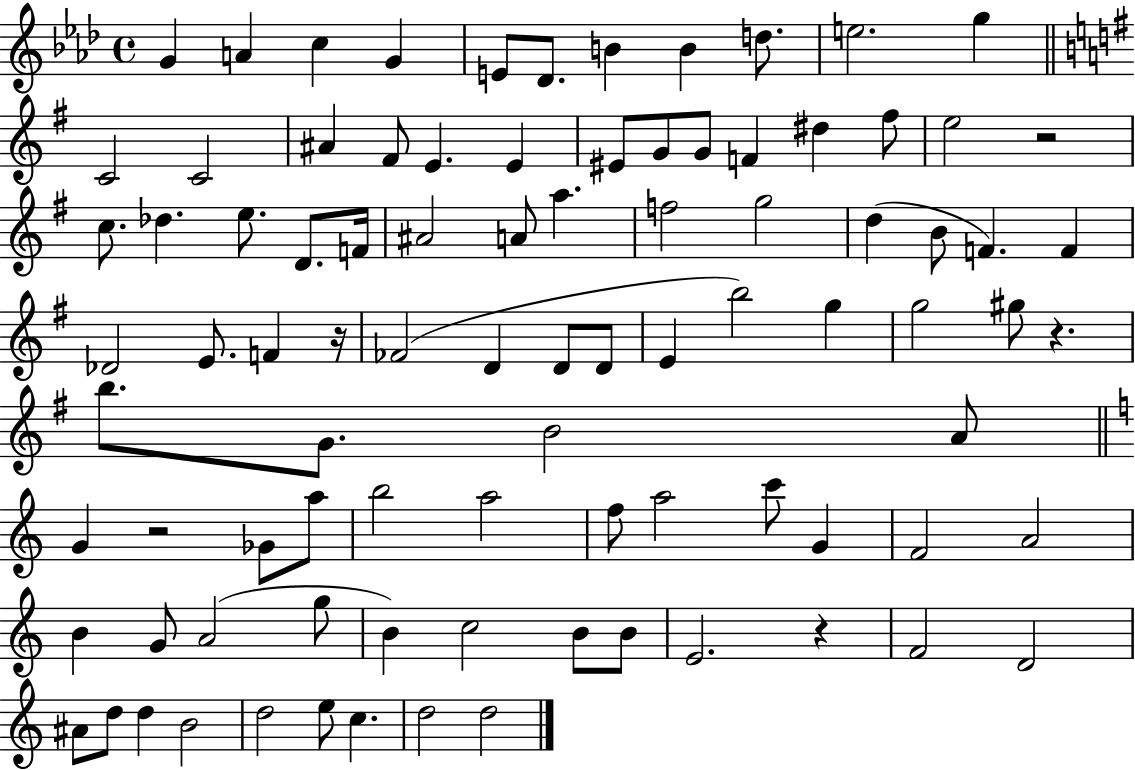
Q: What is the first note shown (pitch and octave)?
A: G4